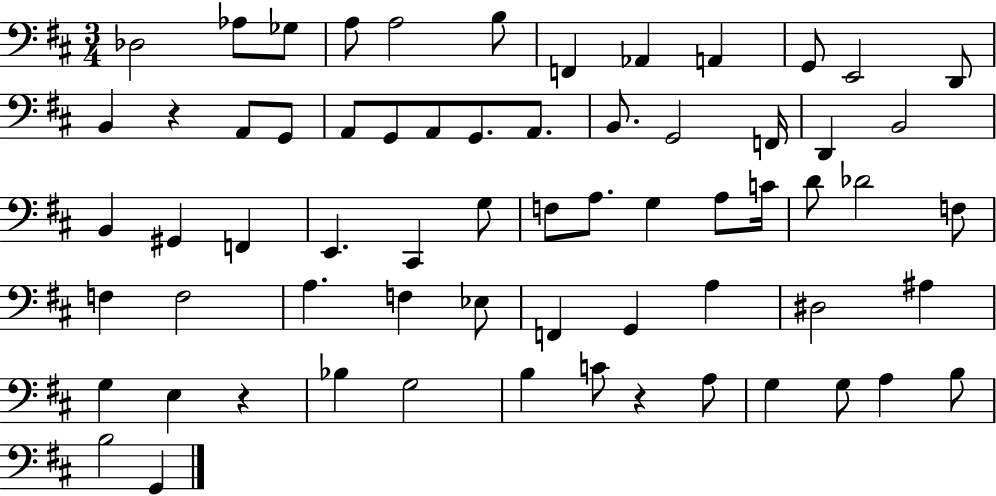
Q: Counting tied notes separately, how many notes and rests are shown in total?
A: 65